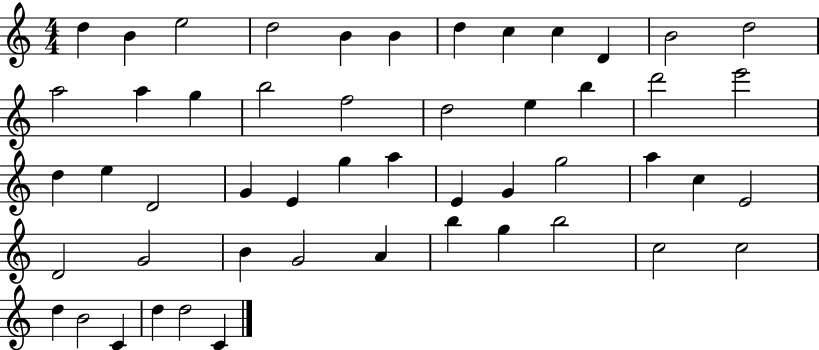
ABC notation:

X:1
T:
M:4/4
L:1/8
K:C
d2 B2 e4 | d4 B2 B2 | d2 c2 c2 D2 | B4 d4 |
a4 a2 g2 | b4 f4 | d4 e2 b2 | d'4 e'4 |
d2 e2 D4 | G2 E2 g2 a2 | E2 G2 g4 | a2 c2 E4 |
D4 G4 | B2 G4 A2 | b2 g2 b4 | c4 c4 |
d2 B4 C2 | d2 d4 C2 |]